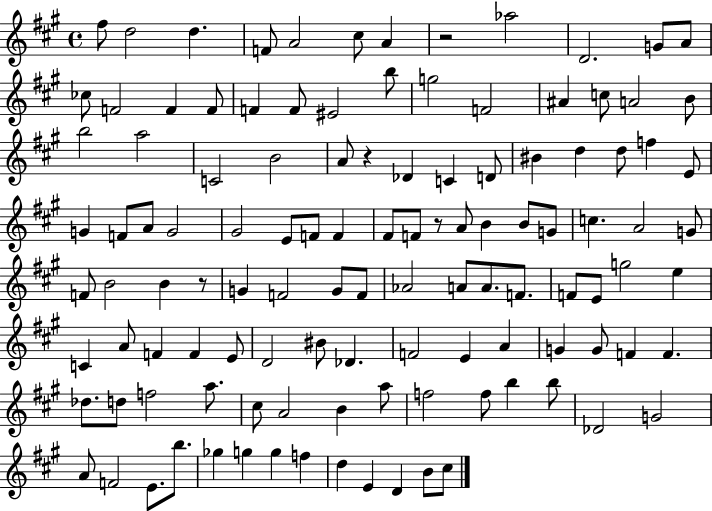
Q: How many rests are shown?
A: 4